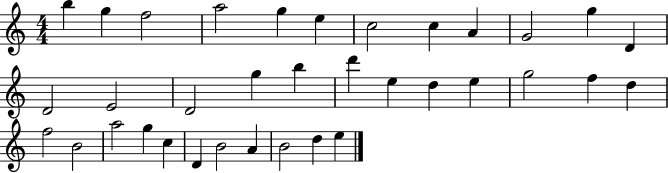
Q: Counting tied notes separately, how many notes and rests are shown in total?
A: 35